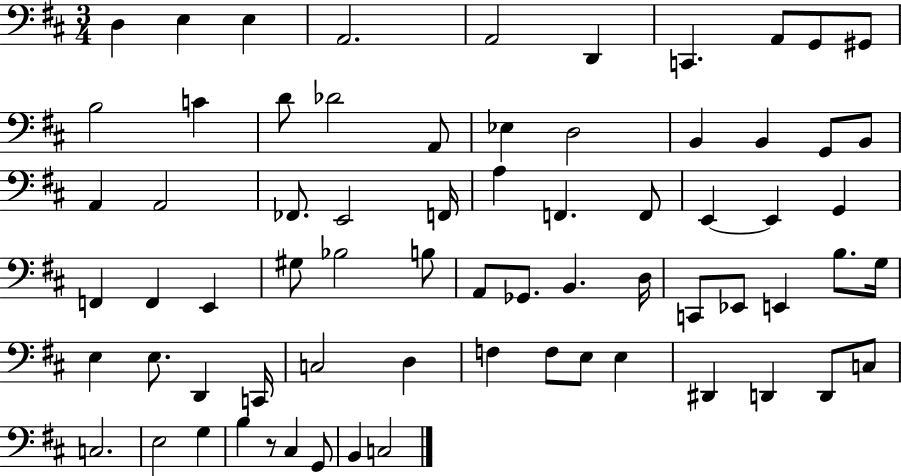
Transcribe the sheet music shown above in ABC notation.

X:1
T:
M:3/4
L:1/8
K:D clef=bass
D,2 E,2 E,2 | A,,6 | A,,4 D,,2 | =C,,3 A,, G,, ^G,, |
B,4 =C2 | D _D4 A,, | _E,2 D,4 | B,,2 B,,2 G,, B,, |
A,,2 A,,4 | _F,,3/2 E,,4 =F,,/2 | A,2 =F,,3 =F,, | E,,2- E,,2 G,,2 |
=F,,2 =F,,2 E,,2 | ^G, _B,4 =B, | A,, _G,,3/2 B,,3 D,/2 | =C,, _E,, =E,,2 B,3/2 G,/2 |
E,2 E,3/2 D,,2 =C,,/2 | =C,4 D,2 | =F,2 =F, E, E,2 | ^D,,2 =D,,2 =D,, =C, |
=C,6 | E,4 G,2 | B,2 z C,2 G,, | B,,2 =C,4 |]